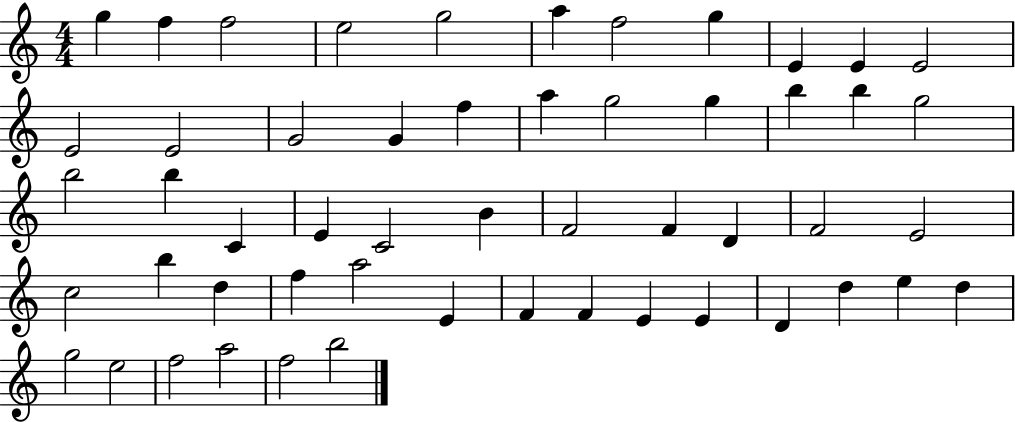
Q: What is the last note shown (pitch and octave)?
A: B5